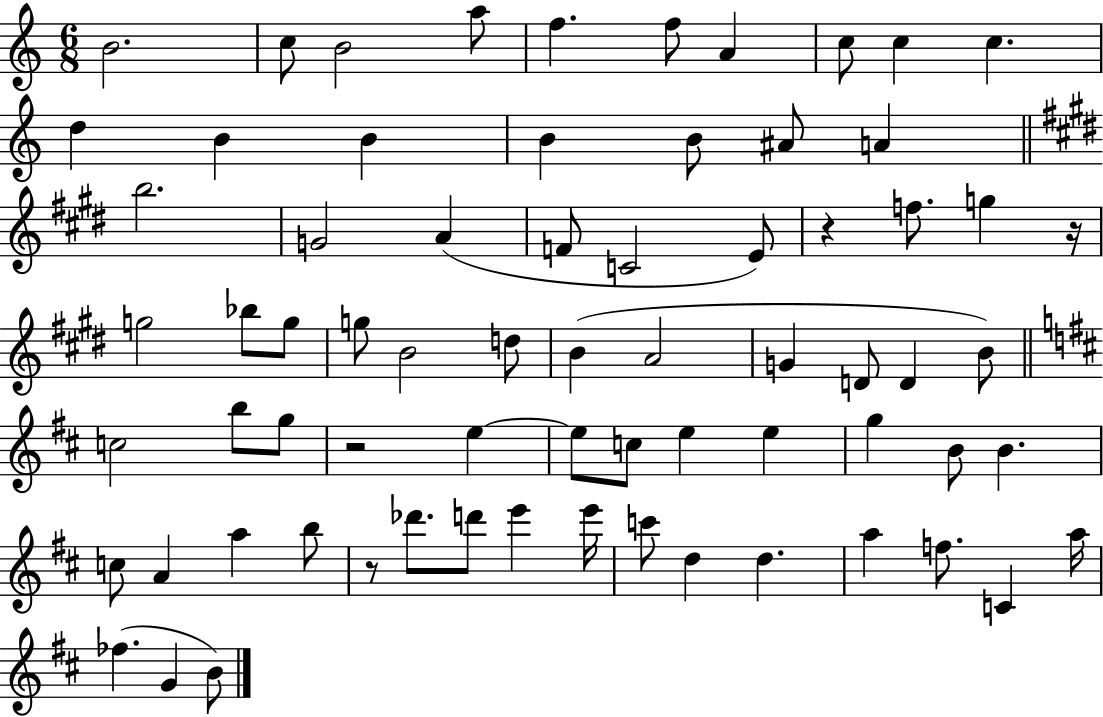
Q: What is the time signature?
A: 6/8